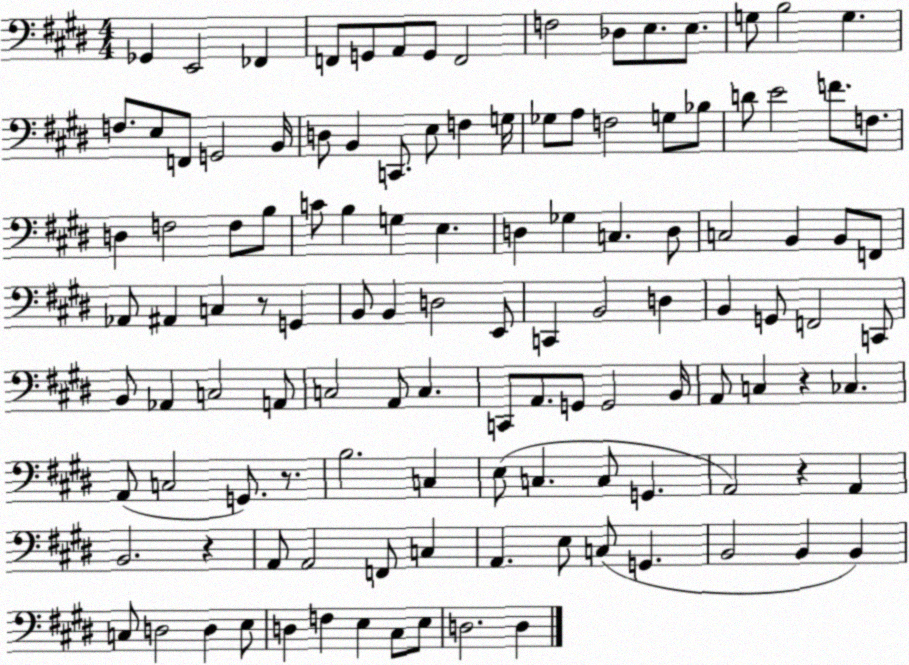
X:1
T:
M:4/4
L:1/8
K:E clef=bass
_G,,2 E,,4 _F,,2 | =F,, =G,, A,, =G,, =F,,4 | =F,4 _D, E,3/2 E,3/2 | =G, B,4 =G,3 |
=F,3/2 E, =F,, =G,,4 B,,/2 | =D, B,,2 =C,,3/2 E, =F,2 =G,/2 | _G, A, =F,4 =G, _B, | =D E4 =F3/2 =F,3/2 |
=D,2 =F,4 =F, B, | =C B,2 =G,2 E,3 | =D,2 _G,2 =C,3 =D, | =C,4 B,,2 B,, =F,, |
_A,, ^A,,2 =C,2 z =G,,2 | B,, B,,2 =D,4 E,, | =C,,2 B,,4 =D,2 | B,,2 =G,, =F,,4 =C,, |
B,, _A,,2 =C,4 =A,, | =C,4 A,, =C,3 | =C,, A,,3/2 =G,, =G,,4 B,,/2 | A,, =C,2 z2 _C,3 |
(A,, =C,4 =G,,3/2) z3/2 | B,6 =C,2 | (E, =C,3 =C, =G,,3 | A,,4) z2 A,,2 |
B,,6 z2 | A,, A,,4 =F,, =C,2 | A,,3 E, (=C, =G,,3 | B,,4 B,,2 B,,2) |
=C, =D,4 =D,2 E, | =D,2 =F,2 E,2 C, E, | =D,6 =D,2 |]